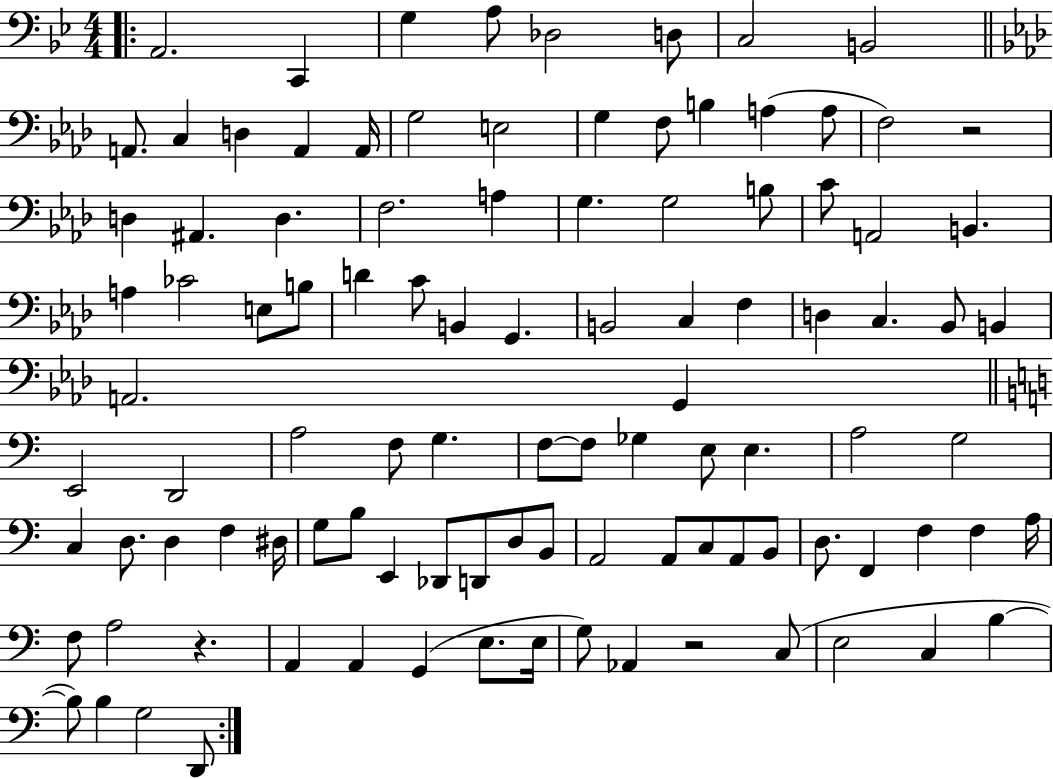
{
  \clef bass
  \numericTimeSignature
  \time 4/4
  \key bes \major
  \repeat volta 2 { \bar ".|:" a,2. c,4 | g4 a8 des2 d8 | c2 b,2 | \bar "||" \break \key f \minor a,8. c4 d4 a,4 a,16 | g2 e2 | g4 f8 b4 a4( a8 | f2) r2 | \break d4 ais,4. d4. | f2. a4 | g4. g2 b8 | c'8 a,2 b,4. | \break a4 ces'2 e8 b8 | d'4 c'8 b,4 g,4. | b,2 c4 f4 | d4 c4. bes,8 b,4 | \break a,2. g,4 | \bar "||" \break \key a \minor e,2 d,2 | a2 f8 g4. | f8~ f8 ges4 e8 e4. | a2 g2 | \break c4 d8. d4 f4 dis16 | g8 b8 e,4 des,8 d,8 d8 b,8 | a,2 a,8 c8 a,8 b,8 | d8. f,4 f4 f4 a16 | \break f8 a2 r4. | a,4 a,4 g,4( e8. e16 | g8) aes,4 r2 c8( | e2 c4 b4~ | \break b8) b4 g2 d,8 | }
}